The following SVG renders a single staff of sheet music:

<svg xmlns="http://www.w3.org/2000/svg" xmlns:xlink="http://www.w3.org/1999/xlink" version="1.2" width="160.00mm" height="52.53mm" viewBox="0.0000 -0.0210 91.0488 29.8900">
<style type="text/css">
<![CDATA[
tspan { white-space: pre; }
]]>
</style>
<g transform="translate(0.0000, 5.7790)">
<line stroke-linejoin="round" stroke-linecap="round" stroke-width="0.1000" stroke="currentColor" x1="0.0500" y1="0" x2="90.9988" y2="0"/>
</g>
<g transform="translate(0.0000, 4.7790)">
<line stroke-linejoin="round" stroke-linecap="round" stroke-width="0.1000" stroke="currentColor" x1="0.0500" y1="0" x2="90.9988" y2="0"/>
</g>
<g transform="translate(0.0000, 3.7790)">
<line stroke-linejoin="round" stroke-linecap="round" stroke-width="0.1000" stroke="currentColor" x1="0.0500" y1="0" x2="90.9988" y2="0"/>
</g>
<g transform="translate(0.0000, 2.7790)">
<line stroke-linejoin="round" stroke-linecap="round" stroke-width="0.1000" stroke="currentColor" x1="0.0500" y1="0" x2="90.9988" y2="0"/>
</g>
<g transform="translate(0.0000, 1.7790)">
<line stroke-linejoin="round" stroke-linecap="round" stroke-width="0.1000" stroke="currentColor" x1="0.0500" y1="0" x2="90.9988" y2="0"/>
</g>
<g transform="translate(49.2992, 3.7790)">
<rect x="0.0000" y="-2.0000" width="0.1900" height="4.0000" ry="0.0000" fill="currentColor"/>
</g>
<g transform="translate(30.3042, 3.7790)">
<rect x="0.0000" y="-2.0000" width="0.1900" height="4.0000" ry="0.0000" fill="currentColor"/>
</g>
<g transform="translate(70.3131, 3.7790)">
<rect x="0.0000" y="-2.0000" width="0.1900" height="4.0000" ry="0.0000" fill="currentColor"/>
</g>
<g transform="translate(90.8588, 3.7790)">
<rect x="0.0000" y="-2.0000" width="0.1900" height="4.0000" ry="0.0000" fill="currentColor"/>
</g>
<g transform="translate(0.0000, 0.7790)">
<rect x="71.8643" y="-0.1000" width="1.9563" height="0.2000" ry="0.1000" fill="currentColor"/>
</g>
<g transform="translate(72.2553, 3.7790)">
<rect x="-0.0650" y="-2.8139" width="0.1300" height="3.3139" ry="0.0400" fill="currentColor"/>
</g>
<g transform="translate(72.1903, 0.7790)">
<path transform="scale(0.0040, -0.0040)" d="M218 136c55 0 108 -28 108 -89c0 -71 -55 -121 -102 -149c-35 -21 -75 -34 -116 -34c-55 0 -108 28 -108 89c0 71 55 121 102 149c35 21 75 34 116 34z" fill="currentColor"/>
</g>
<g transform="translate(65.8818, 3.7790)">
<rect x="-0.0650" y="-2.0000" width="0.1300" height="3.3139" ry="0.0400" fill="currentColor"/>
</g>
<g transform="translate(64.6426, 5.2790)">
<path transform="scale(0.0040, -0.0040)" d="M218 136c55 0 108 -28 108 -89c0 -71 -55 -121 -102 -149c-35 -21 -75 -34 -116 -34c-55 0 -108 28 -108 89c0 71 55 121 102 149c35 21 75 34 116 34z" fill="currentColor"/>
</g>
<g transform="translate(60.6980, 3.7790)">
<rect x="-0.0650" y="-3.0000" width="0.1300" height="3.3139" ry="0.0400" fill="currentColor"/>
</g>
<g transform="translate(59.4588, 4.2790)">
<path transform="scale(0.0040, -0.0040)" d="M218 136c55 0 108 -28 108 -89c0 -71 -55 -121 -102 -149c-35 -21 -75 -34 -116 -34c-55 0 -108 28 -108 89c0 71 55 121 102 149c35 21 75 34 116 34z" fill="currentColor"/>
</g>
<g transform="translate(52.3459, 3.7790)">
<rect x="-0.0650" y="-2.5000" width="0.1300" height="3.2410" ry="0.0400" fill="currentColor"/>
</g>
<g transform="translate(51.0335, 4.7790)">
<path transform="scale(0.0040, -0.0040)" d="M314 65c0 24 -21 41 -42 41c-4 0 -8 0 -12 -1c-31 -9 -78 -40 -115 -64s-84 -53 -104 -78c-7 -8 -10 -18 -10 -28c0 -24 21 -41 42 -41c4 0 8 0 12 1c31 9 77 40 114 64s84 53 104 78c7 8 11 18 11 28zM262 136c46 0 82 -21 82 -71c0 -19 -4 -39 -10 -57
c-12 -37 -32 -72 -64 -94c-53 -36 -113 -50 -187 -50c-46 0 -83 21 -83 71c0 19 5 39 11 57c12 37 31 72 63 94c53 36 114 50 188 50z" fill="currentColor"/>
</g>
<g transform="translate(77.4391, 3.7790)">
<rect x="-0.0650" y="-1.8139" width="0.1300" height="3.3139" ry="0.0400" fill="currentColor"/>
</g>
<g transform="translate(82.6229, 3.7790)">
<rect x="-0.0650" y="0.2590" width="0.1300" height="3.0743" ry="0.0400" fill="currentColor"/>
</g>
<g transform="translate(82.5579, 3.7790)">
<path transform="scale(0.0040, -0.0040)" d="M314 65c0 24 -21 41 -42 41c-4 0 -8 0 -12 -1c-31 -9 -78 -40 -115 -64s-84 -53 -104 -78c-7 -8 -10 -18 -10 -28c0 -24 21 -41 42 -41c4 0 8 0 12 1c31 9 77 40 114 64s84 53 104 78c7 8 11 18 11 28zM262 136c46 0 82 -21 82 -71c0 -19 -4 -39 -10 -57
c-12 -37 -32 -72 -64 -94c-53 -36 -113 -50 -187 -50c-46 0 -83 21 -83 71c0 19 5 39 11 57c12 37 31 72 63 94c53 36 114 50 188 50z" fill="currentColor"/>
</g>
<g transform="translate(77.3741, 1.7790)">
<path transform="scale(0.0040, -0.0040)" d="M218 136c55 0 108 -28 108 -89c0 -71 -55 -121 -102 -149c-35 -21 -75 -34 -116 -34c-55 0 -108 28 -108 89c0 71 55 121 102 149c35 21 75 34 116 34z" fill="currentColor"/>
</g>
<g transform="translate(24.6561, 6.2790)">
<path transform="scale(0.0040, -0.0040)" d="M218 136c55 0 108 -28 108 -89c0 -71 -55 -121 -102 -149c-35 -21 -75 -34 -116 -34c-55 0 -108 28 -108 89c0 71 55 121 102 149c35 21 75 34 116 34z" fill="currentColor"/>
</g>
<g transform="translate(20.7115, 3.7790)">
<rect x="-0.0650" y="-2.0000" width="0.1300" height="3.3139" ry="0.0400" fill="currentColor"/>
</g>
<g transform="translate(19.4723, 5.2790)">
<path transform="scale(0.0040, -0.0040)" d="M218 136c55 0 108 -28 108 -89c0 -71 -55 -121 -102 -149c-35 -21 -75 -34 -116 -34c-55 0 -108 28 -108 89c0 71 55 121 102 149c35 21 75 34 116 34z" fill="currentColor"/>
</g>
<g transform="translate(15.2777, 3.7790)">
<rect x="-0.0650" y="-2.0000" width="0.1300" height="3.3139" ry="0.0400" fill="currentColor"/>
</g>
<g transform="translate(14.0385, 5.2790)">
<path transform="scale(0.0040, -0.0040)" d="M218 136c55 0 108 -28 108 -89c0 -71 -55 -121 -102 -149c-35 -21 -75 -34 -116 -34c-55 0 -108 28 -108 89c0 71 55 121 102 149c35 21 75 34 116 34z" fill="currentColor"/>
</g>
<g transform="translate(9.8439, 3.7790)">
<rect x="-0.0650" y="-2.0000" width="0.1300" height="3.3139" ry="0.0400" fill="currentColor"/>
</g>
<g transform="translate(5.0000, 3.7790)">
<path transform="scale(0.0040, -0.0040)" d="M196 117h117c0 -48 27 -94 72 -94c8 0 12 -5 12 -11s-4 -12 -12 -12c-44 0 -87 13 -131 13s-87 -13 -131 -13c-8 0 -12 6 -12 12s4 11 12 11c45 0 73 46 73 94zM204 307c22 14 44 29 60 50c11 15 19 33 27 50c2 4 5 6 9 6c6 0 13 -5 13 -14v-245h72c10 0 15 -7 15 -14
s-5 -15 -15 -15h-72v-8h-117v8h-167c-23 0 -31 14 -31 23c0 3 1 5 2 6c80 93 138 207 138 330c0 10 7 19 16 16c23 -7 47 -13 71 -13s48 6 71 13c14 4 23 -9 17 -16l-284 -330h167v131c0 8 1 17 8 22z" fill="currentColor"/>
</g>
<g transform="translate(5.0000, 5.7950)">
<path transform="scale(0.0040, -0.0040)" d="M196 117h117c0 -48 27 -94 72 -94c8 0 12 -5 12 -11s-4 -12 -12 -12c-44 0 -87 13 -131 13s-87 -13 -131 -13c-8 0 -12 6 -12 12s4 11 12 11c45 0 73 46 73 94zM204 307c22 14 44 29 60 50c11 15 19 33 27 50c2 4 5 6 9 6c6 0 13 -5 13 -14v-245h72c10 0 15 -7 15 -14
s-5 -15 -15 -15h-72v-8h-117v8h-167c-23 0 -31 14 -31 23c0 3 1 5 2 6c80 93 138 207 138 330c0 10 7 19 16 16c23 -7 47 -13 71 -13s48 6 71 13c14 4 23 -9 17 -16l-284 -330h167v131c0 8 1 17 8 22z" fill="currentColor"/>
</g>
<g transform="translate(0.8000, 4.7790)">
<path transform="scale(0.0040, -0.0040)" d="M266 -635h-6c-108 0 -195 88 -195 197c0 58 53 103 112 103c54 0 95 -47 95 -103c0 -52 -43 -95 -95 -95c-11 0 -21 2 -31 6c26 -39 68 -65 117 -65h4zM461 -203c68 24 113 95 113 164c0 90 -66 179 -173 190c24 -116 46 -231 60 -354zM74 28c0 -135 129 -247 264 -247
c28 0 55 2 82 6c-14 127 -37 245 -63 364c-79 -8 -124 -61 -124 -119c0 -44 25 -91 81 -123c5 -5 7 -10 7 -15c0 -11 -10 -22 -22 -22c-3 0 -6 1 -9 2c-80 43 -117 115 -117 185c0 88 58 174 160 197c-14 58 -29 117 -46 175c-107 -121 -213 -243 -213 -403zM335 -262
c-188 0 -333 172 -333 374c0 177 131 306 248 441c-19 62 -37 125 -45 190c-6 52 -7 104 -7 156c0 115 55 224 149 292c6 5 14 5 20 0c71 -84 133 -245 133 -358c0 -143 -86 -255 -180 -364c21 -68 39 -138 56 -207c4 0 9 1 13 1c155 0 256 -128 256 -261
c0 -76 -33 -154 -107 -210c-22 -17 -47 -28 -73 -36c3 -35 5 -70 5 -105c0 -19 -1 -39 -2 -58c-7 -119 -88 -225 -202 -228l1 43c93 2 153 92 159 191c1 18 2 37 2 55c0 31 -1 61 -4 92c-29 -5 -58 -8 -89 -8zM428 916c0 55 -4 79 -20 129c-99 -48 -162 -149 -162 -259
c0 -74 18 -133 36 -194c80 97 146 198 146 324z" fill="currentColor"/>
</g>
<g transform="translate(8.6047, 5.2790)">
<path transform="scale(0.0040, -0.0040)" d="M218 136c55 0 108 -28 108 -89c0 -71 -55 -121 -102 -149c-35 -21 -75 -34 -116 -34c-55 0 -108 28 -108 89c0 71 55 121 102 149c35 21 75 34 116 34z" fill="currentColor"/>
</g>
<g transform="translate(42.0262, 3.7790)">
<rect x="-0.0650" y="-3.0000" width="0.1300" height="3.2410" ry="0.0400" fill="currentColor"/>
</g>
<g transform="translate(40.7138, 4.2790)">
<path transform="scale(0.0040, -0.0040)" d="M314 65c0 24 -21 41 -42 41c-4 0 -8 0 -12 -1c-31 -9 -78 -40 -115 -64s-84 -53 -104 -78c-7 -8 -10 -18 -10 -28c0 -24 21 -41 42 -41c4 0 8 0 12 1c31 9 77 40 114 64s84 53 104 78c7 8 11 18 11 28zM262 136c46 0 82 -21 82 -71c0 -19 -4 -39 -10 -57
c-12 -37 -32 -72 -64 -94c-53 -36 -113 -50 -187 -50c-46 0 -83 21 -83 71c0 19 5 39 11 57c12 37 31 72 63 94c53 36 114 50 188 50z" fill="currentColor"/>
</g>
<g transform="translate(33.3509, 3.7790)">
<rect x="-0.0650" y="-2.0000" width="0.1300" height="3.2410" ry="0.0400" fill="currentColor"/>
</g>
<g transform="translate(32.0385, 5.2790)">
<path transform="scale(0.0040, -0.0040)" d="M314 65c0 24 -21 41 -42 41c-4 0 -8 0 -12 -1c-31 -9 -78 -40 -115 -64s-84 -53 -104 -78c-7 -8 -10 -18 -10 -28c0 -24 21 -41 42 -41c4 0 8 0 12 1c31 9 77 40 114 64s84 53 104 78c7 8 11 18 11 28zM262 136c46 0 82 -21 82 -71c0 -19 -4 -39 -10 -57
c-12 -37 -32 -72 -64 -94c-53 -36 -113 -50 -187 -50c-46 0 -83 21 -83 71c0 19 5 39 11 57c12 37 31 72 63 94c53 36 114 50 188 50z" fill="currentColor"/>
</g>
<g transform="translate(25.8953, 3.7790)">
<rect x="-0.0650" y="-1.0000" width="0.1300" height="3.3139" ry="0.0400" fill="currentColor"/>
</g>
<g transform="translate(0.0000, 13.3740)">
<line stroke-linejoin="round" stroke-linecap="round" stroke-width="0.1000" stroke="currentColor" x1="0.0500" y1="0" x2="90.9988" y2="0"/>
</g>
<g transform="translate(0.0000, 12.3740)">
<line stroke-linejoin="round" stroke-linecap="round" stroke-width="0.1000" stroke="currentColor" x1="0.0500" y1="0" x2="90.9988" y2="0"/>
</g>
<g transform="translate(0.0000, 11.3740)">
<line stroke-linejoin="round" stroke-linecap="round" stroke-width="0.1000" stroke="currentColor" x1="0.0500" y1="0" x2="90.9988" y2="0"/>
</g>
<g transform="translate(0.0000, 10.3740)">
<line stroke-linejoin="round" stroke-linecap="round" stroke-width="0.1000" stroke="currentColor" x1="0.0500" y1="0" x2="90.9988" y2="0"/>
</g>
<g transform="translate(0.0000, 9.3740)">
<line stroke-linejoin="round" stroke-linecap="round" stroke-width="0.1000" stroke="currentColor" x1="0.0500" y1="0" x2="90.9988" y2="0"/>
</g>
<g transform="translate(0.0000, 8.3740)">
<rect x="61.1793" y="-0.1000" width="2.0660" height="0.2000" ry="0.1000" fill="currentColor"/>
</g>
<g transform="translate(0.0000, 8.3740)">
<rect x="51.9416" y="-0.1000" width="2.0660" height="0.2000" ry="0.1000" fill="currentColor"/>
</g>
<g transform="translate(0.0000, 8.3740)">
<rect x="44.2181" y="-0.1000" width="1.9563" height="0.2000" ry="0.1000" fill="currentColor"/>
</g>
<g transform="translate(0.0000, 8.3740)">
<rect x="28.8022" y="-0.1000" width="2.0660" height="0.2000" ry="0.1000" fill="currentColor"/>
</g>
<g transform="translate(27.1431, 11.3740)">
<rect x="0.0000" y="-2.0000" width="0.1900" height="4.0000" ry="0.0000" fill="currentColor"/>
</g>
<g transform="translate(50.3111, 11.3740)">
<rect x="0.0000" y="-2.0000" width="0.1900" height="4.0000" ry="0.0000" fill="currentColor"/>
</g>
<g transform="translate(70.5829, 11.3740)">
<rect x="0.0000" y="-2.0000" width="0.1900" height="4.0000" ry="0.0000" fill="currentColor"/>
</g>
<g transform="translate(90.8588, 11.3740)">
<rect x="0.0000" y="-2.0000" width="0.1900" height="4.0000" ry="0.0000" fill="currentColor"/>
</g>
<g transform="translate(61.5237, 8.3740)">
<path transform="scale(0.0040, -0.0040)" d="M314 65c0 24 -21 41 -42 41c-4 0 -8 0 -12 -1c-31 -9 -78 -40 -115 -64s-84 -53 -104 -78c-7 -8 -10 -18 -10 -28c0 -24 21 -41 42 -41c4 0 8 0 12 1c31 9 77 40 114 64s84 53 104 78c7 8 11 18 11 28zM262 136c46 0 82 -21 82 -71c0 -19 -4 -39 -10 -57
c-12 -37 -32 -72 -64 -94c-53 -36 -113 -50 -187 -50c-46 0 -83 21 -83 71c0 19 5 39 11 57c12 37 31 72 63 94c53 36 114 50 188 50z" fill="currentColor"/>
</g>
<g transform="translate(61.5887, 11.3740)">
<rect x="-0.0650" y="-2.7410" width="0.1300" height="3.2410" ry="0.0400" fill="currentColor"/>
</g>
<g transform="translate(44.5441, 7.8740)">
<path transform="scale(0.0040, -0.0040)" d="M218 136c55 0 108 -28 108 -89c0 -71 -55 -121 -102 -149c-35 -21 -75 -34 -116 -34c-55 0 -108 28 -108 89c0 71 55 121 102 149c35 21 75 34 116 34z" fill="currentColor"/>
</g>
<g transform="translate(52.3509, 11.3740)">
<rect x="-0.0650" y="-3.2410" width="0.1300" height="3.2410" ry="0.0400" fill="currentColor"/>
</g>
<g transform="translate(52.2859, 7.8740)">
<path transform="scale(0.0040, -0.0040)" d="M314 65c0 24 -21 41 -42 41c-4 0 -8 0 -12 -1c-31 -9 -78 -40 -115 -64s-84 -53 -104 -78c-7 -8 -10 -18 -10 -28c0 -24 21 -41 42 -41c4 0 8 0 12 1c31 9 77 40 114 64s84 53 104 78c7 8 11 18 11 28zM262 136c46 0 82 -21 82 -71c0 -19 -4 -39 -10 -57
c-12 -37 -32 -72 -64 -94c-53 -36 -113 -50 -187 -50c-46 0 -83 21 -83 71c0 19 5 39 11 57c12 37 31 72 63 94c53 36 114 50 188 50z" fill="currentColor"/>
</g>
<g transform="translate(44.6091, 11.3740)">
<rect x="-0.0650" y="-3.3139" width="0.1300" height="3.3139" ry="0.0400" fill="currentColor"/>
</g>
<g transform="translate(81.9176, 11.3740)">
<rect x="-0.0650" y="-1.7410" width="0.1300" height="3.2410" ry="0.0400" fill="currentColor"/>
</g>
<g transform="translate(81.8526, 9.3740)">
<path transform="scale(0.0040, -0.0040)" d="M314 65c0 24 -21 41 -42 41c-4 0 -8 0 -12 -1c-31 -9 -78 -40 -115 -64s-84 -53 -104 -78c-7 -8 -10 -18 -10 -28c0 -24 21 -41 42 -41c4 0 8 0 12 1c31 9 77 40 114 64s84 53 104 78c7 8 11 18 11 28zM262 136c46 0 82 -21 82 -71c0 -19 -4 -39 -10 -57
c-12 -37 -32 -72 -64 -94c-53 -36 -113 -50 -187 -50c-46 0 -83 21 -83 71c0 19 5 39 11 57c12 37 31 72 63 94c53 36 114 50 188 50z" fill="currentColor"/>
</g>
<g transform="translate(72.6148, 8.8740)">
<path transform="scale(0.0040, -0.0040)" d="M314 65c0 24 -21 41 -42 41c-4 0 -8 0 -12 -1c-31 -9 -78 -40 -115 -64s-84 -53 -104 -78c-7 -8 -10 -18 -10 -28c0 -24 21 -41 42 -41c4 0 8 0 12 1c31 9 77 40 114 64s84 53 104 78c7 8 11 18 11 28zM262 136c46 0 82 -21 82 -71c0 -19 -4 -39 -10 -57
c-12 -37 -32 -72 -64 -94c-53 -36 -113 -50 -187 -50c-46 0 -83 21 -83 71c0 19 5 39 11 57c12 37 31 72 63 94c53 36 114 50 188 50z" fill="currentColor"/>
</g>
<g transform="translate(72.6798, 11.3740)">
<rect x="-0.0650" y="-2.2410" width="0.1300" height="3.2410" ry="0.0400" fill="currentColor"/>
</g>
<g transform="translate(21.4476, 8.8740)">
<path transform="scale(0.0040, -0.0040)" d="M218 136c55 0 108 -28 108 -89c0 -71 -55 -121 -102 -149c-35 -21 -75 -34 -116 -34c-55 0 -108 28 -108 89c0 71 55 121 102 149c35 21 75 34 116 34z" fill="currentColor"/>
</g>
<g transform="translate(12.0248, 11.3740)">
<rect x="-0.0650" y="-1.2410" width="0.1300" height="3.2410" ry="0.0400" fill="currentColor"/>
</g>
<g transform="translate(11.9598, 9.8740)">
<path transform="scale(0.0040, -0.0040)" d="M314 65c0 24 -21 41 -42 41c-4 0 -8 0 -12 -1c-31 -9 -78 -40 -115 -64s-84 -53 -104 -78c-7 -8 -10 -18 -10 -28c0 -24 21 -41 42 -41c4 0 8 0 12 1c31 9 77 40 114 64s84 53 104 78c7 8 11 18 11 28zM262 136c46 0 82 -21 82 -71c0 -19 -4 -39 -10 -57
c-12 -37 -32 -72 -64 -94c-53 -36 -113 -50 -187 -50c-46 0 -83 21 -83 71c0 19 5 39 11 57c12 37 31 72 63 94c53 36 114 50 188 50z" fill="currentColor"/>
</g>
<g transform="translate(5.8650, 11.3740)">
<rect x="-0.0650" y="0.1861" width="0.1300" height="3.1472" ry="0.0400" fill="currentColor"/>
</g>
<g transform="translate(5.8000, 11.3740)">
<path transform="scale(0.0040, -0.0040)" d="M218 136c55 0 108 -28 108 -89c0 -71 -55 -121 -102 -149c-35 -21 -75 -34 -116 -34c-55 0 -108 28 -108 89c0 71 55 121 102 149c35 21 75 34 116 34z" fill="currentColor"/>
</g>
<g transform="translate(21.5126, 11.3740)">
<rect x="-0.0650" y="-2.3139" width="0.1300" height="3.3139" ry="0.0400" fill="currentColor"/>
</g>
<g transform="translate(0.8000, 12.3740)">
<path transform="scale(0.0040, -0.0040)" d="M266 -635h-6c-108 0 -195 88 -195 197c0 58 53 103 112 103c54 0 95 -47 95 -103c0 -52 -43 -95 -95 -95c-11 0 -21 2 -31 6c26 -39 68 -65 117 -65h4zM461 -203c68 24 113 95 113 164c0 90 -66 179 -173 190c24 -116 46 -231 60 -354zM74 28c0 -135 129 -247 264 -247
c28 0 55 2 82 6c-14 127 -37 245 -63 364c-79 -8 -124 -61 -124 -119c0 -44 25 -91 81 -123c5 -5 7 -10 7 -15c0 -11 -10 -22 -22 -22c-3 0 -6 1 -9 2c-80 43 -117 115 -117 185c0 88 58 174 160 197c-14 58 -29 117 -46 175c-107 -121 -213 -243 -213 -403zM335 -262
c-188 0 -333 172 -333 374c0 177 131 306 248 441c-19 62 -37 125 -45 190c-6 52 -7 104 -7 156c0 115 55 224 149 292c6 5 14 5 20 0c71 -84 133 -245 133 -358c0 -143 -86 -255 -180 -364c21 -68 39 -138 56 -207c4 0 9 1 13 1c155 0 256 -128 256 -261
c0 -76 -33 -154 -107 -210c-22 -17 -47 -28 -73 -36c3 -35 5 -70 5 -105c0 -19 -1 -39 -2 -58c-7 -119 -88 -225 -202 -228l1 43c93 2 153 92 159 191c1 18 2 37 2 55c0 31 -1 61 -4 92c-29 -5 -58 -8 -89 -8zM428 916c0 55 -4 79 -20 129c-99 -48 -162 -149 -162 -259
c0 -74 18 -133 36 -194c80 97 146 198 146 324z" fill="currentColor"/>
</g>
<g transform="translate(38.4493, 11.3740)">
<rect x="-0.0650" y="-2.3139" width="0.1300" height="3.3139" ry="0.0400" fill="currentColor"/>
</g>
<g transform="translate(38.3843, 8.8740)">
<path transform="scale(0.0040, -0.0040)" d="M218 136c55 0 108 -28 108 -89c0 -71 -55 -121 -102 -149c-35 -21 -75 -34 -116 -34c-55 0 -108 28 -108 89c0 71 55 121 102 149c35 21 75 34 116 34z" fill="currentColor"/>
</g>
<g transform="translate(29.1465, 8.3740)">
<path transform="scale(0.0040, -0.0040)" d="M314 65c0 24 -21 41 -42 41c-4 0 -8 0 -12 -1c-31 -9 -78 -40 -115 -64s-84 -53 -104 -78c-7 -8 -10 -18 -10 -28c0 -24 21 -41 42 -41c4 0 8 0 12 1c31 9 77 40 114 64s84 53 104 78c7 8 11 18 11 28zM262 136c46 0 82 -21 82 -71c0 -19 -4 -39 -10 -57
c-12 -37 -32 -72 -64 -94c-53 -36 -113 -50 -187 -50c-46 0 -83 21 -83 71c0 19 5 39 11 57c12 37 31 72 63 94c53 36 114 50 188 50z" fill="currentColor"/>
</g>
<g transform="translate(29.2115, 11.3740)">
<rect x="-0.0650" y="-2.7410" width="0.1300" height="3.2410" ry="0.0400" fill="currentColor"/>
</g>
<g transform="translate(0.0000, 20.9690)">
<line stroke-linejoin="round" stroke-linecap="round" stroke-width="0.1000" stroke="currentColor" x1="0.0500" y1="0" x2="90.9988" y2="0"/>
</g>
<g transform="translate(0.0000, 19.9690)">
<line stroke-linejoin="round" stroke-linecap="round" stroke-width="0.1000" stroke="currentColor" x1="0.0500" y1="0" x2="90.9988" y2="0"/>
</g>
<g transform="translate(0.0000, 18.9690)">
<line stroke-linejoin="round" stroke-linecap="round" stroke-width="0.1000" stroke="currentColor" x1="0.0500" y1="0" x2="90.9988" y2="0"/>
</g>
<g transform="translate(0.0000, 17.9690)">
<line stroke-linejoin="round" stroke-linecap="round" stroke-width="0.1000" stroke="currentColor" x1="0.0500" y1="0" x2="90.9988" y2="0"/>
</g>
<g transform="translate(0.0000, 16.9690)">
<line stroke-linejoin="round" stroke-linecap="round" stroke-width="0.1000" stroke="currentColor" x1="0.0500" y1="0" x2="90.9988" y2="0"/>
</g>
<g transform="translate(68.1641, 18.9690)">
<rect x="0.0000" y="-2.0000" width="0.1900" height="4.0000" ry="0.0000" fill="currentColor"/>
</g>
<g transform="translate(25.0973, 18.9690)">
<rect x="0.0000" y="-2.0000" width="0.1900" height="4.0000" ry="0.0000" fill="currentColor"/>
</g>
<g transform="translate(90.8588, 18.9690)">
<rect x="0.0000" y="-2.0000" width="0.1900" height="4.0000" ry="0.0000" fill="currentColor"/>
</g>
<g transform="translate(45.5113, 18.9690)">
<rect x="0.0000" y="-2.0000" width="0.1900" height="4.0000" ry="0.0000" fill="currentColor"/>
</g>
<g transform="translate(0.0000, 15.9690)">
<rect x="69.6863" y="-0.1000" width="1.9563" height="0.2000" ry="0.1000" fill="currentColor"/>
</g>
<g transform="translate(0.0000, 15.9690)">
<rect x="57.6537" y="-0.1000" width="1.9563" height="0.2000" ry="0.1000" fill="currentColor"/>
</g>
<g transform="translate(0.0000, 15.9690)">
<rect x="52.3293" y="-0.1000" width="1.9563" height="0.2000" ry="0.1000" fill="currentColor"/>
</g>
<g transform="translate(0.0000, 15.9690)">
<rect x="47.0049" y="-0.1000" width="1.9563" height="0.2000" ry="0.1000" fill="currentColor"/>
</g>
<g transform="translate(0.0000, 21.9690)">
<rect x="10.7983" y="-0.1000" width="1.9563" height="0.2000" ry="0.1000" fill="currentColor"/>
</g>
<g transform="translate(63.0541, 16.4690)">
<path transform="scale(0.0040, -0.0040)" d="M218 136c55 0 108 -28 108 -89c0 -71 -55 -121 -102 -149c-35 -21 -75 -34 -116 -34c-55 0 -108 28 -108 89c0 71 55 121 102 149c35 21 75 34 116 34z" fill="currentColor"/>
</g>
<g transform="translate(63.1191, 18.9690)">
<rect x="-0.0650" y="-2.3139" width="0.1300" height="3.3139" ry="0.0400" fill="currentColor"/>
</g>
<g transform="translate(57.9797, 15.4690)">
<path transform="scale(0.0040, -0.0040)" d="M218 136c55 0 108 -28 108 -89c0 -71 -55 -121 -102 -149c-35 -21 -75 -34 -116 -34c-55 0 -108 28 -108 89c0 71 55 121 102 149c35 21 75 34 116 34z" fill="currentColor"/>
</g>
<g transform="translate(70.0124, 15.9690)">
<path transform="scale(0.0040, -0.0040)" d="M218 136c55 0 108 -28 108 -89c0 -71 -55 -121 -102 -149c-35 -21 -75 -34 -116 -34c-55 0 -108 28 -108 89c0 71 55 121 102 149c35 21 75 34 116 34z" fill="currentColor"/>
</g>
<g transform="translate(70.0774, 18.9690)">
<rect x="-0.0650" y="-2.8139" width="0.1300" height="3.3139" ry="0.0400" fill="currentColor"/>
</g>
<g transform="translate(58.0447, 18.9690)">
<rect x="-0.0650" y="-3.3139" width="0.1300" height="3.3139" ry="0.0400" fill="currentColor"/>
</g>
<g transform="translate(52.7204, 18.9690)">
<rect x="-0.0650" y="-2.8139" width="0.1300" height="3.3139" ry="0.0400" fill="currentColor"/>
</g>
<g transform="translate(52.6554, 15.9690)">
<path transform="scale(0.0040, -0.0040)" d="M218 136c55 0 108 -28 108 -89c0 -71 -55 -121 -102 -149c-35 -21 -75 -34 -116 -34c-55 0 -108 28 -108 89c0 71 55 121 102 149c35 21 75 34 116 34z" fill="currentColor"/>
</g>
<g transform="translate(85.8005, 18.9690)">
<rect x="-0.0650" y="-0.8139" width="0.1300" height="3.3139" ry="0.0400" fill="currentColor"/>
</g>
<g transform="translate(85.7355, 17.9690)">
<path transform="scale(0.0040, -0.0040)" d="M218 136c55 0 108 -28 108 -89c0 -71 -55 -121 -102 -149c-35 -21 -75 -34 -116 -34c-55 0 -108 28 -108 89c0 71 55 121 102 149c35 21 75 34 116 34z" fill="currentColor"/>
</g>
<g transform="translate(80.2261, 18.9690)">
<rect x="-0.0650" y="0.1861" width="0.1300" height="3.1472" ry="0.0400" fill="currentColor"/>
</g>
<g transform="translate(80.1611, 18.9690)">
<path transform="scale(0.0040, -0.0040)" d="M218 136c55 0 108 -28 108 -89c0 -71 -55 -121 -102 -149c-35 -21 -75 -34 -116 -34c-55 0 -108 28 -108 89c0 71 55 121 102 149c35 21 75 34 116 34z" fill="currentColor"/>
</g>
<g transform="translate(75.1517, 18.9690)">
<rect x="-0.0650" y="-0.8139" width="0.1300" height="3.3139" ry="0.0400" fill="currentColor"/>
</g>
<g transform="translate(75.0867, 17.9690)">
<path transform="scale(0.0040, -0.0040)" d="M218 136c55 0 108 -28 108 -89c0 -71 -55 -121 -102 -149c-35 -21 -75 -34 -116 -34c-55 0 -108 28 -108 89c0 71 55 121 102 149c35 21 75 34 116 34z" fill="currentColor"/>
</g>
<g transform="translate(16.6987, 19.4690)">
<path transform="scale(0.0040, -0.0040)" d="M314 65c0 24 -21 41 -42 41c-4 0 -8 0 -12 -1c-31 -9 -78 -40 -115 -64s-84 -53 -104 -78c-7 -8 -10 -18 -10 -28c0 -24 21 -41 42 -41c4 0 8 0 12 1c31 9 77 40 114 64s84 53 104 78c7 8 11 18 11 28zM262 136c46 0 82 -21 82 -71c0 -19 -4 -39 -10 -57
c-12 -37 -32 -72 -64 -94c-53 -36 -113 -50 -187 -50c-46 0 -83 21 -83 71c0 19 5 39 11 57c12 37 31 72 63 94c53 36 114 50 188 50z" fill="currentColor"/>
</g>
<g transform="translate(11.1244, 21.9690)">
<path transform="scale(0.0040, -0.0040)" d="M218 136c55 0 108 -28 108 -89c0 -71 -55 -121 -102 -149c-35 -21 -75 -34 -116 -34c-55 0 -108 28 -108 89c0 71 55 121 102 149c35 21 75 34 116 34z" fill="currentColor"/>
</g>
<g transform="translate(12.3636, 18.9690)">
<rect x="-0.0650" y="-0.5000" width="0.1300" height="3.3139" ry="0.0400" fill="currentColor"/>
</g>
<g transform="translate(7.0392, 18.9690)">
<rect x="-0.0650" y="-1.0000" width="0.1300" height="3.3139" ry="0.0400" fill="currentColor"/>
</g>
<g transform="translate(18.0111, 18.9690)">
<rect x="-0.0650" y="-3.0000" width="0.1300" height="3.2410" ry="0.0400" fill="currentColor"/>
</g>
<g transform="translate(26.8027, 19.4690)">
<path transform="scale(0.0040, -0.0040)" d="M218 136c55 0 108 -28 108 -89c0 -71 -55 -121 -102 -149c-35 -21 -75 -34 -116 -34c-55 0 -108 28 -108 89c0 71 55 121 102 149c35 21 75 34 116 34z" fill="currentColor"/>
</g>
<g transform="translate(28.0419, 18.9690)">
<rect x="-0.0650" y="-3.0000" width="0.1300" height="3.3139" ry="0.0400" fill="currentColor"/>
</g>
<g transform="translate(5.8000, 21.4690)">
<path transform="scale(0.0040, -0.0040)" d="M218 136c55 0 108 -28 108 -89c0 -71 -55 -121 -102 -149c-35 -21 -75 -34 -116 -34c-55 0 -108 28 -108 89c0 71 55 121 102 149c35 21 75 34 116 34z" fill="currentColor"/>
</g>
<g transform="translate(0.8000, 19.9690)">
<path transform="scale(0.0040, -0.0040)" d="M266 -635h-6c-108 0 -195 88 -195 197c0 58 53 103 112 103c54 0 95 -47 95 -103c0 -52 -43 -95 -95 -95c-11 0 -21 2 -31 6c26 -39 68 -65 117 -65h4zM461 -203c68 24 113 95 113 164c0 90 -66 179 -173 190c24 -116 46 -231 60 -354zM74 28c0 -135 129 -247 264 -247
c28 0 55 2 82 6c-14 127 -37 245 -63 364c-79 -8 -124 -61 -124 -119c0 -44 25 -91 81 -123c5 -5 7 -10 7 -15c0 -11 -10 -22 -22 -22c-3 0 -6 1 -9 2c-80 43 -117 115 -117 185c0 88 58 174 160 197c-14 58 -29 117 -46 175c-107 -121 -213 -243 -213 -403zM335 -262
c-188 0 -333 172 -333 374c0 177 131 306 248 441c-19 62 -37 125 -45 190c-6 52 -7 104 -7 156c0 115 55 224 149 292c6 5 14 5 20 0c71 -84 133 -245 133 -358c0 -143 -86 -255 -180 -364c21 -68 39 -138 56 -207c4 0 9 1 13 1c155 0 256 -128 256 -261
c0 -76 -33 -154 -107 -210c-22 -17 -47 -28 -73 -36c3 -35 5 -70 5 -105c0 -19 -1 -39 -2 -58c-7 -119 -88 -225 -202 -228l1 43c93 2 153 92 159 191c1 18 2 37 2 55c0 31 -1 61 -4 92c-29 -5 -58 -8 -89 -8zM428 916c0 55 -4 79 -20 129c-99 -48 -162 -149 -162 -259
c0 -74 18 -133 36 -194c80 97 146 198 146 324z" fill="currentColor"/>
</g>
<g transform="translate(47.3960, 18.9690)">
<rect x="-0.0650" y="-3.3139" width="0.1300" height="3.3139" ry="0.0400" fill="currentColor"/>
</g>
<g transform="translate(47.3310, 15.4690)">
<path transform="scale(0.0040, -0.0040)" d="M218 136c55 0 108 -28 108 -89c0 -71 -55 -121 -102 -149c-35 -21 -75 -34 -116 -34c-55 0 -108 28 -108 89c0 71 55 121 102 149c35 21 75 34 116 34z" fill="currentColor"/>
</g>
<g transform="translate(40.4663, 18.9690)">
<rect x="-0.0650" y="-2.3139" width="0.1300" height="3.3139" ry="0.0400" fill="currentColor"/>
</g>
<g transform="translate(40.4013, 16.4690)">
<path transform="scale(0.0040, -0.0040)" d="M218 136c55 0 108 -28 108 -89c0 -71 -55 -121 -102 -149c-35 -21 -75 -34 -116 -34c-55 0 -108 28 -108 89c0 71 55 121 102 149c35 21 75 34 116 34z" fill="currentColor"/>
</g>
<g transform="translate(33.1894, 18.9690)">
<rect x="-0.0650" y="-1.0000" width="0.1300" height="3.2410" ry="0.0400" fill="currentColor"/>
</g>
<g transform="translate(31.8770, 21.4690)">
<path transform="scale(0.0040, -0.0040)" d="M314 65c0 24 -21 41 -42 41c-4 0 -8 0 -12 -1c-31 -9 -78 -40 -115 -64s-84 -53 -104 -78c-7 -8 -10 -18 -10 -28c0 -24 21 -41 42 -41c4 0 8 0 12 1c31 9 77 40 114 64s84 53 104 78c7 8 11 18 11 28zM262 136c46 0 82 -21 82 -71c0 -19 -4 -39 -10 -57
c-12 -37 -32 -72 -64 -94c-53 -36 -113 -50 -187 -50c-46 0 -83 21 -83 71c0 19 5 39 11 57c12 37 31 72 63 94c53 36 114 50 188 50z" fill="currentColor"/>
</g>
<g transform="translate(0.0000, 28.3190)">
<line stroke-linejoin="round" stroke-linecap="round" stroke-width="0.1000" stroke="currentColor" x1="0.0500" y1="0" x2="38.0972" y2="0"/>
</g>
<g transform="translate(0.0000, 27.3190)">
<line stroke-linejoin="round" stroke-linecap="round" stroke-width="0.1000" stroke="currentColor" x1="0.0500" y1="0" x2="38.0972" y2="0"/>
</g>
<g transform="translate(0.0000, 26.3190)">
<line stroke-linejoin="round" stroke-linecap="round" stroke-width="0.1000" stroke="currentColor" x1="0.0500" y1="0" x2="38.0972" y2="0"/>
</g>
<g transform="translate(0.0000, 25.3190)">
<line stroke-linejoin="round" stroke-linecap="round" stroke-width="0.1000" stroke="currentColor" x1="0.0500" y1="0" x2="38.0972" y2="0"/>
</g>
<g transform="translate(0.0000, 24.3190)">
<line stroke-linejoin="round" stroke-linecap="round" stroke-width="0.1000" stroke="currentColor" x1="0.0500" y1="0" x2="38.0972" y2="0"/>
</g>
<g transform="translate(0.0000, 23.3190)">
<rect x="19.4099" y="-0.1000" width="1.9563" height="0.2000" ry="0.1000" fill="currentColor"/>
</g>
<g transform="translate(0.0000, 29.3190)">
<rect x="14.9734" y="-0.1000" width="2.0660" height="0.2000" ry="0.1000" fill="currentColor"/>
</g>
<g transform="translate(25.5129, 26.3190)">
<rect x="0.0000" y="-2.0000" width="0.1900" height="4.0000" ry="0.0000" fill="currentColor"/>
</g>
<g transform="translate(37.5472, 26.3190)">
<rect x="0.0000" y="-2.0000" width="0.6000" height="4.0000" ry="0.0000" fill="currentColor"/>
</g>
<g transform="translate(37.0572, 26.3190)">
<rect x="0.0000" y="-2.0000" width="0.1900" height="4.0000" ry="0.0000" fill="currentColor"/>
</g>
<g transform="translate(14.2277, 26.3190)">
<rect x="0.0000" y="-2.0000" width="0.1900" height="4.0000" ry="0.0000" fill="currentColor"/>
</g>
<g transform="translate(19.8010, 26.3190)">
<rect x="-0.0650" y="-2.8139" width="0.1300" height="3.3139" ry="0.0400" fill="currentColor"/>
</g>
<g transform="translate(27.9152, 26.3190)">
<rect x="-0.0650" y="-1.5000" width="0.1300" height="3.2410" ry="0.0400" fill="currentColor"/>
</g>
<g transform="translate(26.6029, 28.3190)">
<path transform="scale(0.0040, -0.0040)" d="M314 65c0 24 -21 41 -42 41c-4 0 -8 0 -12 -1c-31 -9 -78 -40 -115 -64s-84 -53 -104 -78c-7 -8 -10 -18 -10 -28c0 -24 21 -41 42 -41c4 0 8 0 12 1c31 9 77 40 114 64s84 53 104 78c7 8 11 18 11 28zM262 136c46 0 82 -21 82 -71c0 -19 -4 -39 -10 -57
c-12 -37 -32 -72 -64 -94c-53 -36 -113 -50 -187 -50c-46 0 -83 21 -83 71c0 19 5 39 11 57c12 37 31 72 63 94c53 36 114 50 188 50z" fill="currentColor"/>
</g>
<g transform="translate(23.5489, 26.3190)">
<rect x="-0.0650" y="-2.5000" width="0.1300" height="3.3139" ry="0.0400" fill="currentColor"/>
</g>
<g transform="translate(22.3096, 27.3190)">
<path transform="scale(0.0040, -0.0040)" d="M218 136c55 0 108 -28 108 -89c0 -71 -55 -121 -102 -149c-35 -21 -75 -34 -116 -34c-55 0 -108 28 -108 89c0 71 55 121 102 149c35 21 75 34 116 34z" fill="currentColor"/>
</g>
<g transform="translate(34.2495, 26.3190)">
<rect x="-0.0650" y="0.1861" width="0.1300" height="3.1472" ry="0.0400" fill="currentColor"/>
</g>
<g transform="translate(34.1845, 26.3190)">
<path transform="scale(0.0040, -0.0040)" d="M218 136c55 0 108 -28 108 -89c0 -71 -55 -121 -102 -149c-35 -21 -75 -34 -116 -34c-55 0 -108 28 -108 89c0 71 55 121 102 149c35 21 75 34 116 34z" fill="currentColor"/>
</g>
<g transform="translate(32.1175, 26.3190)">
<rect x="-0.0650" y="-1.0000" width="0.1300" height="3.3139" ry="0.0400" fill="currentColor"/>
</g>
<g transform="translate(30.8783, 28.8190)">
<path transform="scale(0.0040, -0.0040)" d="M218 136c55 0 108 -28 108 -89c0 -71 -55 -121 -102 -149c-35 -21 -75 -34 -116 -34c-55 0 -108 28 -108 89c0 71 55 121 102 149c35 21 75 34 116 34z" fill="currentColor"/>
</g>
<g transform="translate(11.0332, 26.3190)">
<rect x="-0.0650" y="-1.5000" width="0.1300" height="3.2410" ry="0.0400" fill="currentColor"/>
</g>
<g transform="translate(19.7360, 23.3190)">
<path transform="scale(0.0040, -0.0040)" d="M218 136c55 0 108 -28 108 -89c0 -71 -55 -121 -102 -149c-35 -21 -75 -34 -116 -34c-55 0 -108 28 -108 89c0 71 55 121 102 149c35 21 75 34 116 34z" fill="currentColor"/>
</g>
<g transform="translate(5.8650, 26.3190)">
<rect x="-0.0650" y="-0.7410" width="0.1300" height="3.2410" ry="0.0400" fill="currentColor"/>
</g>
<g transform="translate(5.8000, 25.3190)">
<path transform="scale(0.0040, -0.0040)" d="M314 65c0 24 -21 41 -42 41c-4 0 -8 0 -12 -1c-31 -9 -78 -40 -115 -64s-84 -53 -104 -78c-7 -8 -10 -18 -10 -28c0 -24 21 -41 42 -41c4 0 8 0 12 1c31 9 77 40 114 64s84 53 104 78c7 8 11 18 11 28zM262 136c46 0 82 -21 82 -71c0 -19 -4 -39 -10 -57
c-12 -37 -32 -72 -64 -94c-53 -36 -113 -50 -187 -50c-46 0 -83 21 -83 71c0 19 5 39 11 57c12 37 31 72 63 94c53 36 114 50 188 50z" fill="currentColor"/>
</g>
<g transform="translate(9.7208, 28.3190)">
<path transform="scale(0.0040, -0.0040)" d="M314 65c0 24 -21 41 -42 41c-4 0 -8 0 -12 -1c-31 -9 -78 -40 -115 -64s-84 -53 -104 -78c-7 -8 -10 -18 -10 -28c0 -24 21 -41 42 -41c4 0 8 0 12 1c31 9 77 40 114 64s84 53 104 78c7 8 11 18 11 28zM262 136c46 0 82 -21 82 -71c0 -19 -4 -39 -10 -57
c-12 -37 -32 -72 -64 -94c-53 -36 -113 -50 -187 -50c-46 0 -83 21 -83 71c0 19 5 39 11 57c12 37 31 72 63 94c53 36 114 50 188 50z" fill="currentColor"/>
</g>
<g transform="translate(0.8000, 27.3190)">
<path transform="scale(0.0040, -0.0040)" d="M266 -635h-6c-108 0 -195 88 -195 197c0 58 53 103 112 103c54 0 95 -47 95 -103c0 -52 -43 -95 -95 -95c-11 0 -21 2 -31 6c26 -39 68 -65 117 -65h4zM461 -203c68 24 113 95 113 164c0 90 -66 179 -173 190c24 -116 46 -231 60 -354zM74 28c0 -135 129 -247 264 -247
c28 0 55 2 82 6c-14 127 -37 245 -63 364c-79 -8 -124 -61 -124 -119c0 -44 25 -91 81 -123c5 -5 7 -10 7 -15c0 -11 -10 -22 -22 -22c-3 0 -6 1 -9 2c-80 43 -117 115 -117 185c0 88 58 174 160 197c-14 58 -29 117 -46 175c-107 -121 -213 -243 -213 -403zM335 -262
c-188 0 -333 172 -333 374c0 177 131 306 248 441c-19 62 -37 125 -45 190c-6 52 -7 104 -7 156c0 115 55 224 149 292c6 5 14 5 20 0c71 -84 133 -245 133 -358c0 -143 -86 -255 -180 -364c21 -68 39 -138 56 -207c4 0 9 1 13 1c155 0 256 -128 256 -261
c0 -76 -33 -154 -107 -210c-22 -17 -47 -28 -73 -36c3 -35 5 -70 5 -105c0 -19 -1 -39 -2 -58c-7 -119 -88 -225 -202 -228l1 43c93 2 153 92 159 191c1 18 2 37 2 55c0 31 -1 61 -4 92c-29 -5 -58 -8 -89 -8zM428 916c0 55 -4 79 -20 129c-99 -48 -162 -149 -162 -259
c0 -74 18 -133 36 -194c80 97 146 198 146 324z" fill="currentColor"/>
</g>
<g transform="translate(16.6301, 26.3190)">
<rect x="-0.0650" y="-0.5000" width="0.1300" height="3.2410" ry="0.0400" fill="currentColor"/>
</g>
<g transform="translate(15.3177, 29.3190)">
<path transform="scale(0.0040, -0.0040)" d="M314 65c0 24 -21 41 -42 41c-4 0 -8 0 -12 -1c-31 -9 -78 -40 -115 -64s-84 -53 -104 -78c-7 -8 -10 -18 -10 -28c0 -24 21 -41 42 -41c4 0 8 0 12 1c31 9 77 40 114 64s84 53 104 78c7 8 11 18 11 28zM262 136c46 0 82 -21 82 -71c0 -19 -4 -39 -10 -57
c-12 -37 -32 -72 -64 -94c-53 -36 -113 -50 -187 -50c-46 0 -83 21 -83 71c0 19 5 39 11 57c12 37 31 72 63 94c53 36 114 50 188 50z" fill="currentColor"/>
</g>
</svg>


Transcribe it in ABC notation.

X:1
T:
M:4/4
L:1/8
K:C
F2 F2 F2 D2 | F4 A4 | G4 A2 F2 | a2 f2 B4 |
B2 e4 g2 | a4 g2 b2 | b4 a4 | g4 f4 |
D2 C2 A4 | A2 D4 g2 | b2 a2 b2 g2 | a2 d2 B2 d2 |
d4 E4 | C4 a2 G2 | E4 D2 B2 |]